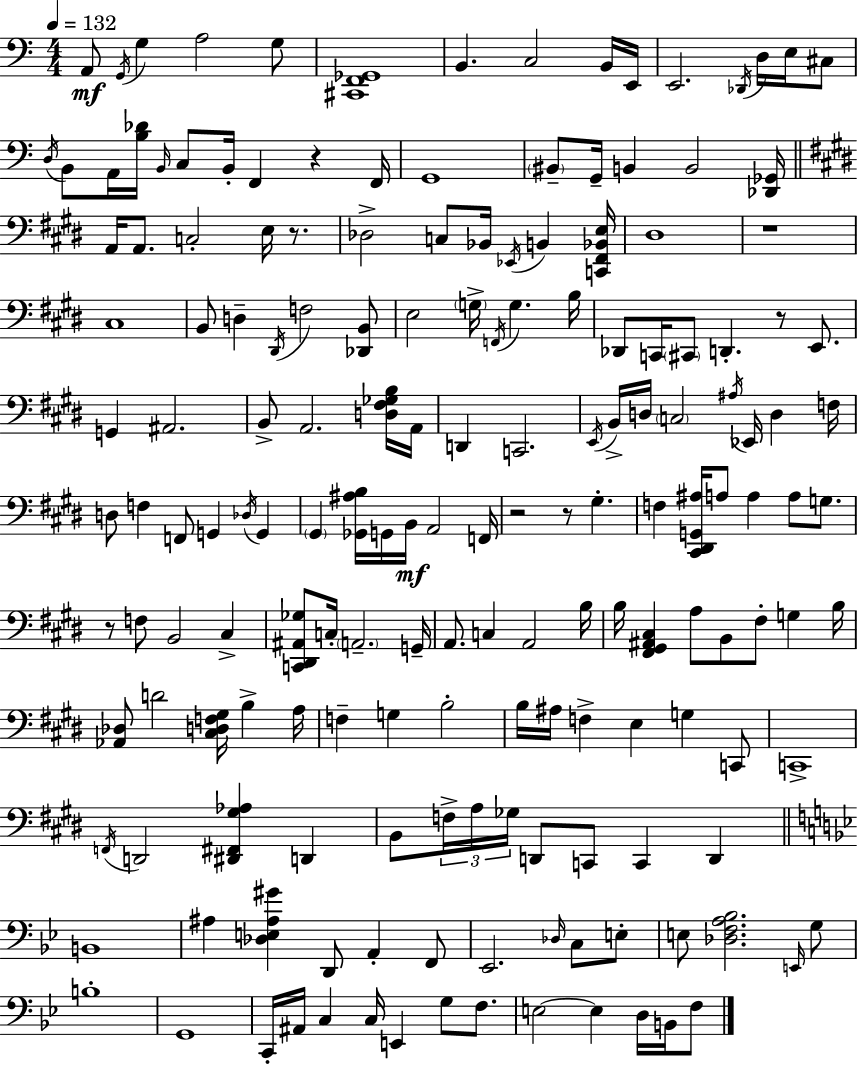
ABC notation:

X:1
T:
M:4/4
L:1/8
Q:1/4=132
K:Am clef=bass
!mf!A,, {/G,,/2} G,2 A,4 G, | [^C,,F,,_G,,]8 | B,,3 C,4 B,,/2 E,,/2 | E,,6 {/_D,,/2} =D,/2 E,/2 ^C, |
{/D,/2} B,, A,,/2 [B,_D]/2 {B,,/2} C, .B,,/2 F,,2 z2 F,,/2 | G,,8 | !tenuto!^B,, !tenuto!G,,/2 =B,,2 =B,,4 [_D,,_G,,]/2 ||
K:E clef=bass
A,,/2 A,,3/2 .=C,4 E,/2 z3/2 | !accent!_D,4 =C, _B,,/2 {/_E,,/2} =B,,2 [=C,,F,,_B,,=E,]/2 | D,8 | z8 |
C,8 | B,, !tenuto!=D,2 {/^D,,/2} =F,4 [_D,,B,,] | E,4 !accent!=G,/2 {/=F,,/2} =G,3 B,/2 | _D,, =C,,/2 ^C,, .=D,,3 z E,,3/2 |
=G,,2 ^A,,6 | !accent!B,, A,,6 [=D,F,_G,B,]/2 A,,/2 | =D,,2 =C,,6 | {/E,,/2} !accent!B,,/2 =D,/2 =C,4 {/^A,/2} _E,,/2 =D,2 =F,/2 |
=D, =F,2 =F,, =G,,2 {/_D,/2} =G,,2 | G,,2 [_G,,^A,B,]/2 =G,,/2 !mf!B,,/2 =A,,4 =F,,/2 | z4 z .G,3 | =F,2 [C,,D,,=G,,^A,]/2 =A, =A,2 =A, =G,3/2 |
z =F, B,,4 !accent!C,2 | [=C,,D,,^A,,_G,] .=C,/2 !tenuto!=A,,6 !tenuto!=G,,/2 | A,,3/2 =C,2 A,,4 B,/2 | B,/2 [F,,G,,^A,,C,]2 =A, B,, .F, =G,2 B,/2 |
[_A,,_D,] =D4 [C,=D,=F,G,]/2 !accent!B,2 =A,/2 | !tenuto!=F,2 =G,2 .B,4 | B,/2 ^A,/2 !accent!=F,2 E,2 =G,2 =C,, | !accent!=C,,8 |
{/=F,,/2} =D,,4 [^D,,^F,,G,_A,]2 =D,,2 | B,, (3!accent!=F,/2 A,/2 _G,/2 =D,, =C,, =C,,2 =D,,2 ||
K:Bb clef=bass
=B,,8 | ^A,2 [_D,=E,^A,^G]2 =D,, .=A,,2 F,, | E,,6 {_D,/2} C, .=E, | =E, [_D,F,A,B,]6 {=E,,/2} G, |
.=B,8 | G,,8 | .C,,/2 ^A,,/2 C,2 C,/2 =E,,2 G, F,3/2 | =E,4- =E,2 D,/2 =B,,/2 F, |]